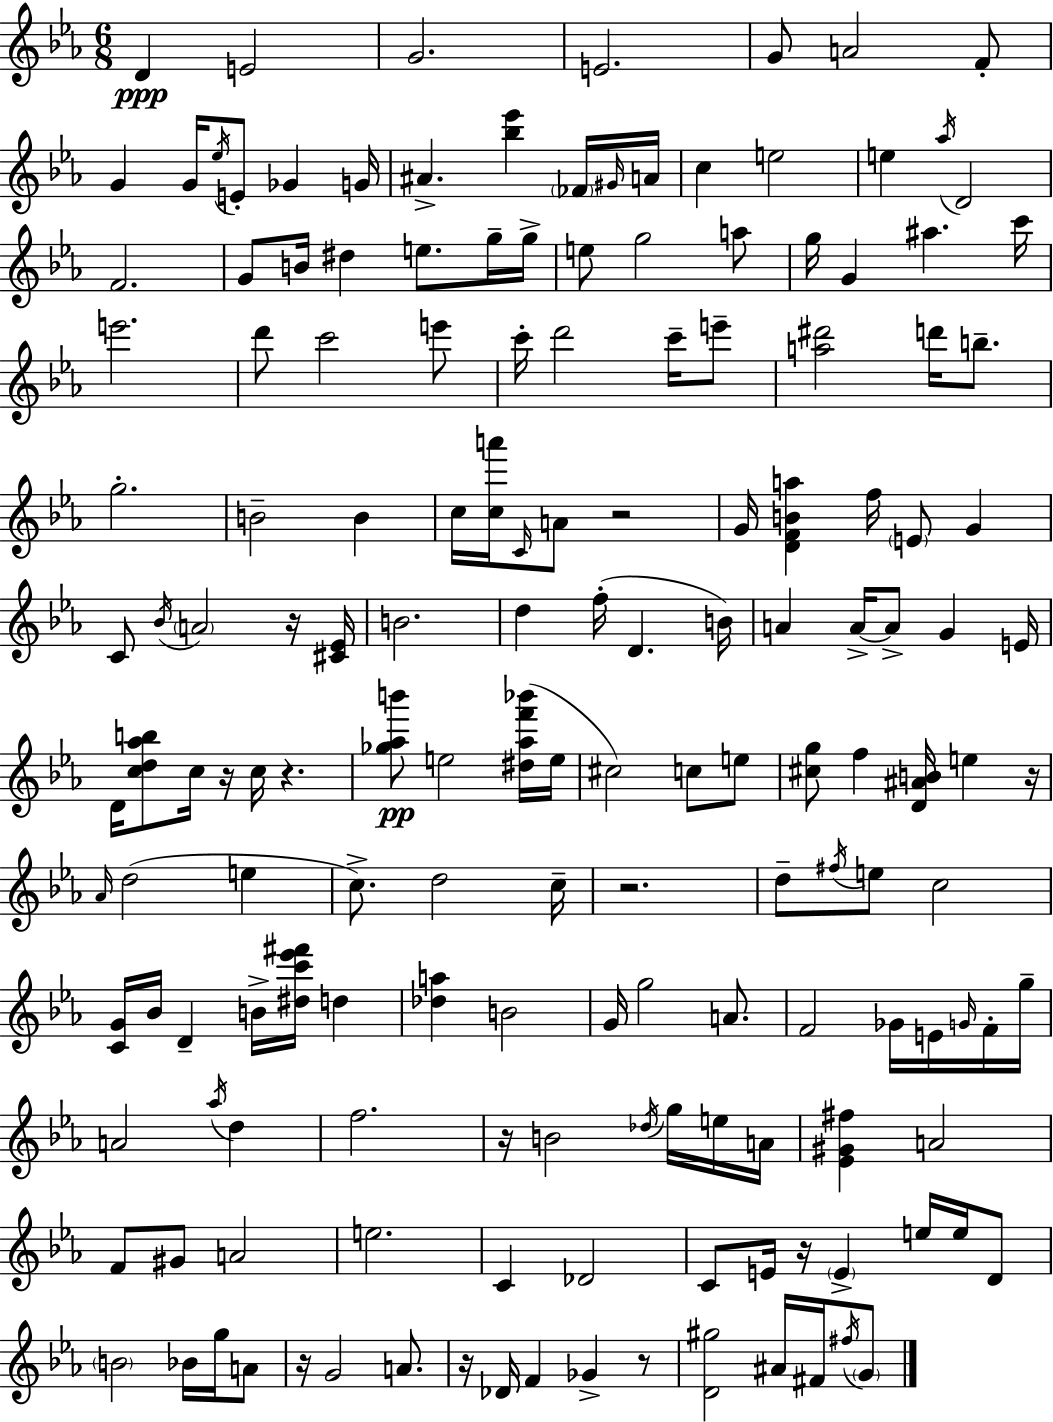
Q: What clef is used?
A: treble